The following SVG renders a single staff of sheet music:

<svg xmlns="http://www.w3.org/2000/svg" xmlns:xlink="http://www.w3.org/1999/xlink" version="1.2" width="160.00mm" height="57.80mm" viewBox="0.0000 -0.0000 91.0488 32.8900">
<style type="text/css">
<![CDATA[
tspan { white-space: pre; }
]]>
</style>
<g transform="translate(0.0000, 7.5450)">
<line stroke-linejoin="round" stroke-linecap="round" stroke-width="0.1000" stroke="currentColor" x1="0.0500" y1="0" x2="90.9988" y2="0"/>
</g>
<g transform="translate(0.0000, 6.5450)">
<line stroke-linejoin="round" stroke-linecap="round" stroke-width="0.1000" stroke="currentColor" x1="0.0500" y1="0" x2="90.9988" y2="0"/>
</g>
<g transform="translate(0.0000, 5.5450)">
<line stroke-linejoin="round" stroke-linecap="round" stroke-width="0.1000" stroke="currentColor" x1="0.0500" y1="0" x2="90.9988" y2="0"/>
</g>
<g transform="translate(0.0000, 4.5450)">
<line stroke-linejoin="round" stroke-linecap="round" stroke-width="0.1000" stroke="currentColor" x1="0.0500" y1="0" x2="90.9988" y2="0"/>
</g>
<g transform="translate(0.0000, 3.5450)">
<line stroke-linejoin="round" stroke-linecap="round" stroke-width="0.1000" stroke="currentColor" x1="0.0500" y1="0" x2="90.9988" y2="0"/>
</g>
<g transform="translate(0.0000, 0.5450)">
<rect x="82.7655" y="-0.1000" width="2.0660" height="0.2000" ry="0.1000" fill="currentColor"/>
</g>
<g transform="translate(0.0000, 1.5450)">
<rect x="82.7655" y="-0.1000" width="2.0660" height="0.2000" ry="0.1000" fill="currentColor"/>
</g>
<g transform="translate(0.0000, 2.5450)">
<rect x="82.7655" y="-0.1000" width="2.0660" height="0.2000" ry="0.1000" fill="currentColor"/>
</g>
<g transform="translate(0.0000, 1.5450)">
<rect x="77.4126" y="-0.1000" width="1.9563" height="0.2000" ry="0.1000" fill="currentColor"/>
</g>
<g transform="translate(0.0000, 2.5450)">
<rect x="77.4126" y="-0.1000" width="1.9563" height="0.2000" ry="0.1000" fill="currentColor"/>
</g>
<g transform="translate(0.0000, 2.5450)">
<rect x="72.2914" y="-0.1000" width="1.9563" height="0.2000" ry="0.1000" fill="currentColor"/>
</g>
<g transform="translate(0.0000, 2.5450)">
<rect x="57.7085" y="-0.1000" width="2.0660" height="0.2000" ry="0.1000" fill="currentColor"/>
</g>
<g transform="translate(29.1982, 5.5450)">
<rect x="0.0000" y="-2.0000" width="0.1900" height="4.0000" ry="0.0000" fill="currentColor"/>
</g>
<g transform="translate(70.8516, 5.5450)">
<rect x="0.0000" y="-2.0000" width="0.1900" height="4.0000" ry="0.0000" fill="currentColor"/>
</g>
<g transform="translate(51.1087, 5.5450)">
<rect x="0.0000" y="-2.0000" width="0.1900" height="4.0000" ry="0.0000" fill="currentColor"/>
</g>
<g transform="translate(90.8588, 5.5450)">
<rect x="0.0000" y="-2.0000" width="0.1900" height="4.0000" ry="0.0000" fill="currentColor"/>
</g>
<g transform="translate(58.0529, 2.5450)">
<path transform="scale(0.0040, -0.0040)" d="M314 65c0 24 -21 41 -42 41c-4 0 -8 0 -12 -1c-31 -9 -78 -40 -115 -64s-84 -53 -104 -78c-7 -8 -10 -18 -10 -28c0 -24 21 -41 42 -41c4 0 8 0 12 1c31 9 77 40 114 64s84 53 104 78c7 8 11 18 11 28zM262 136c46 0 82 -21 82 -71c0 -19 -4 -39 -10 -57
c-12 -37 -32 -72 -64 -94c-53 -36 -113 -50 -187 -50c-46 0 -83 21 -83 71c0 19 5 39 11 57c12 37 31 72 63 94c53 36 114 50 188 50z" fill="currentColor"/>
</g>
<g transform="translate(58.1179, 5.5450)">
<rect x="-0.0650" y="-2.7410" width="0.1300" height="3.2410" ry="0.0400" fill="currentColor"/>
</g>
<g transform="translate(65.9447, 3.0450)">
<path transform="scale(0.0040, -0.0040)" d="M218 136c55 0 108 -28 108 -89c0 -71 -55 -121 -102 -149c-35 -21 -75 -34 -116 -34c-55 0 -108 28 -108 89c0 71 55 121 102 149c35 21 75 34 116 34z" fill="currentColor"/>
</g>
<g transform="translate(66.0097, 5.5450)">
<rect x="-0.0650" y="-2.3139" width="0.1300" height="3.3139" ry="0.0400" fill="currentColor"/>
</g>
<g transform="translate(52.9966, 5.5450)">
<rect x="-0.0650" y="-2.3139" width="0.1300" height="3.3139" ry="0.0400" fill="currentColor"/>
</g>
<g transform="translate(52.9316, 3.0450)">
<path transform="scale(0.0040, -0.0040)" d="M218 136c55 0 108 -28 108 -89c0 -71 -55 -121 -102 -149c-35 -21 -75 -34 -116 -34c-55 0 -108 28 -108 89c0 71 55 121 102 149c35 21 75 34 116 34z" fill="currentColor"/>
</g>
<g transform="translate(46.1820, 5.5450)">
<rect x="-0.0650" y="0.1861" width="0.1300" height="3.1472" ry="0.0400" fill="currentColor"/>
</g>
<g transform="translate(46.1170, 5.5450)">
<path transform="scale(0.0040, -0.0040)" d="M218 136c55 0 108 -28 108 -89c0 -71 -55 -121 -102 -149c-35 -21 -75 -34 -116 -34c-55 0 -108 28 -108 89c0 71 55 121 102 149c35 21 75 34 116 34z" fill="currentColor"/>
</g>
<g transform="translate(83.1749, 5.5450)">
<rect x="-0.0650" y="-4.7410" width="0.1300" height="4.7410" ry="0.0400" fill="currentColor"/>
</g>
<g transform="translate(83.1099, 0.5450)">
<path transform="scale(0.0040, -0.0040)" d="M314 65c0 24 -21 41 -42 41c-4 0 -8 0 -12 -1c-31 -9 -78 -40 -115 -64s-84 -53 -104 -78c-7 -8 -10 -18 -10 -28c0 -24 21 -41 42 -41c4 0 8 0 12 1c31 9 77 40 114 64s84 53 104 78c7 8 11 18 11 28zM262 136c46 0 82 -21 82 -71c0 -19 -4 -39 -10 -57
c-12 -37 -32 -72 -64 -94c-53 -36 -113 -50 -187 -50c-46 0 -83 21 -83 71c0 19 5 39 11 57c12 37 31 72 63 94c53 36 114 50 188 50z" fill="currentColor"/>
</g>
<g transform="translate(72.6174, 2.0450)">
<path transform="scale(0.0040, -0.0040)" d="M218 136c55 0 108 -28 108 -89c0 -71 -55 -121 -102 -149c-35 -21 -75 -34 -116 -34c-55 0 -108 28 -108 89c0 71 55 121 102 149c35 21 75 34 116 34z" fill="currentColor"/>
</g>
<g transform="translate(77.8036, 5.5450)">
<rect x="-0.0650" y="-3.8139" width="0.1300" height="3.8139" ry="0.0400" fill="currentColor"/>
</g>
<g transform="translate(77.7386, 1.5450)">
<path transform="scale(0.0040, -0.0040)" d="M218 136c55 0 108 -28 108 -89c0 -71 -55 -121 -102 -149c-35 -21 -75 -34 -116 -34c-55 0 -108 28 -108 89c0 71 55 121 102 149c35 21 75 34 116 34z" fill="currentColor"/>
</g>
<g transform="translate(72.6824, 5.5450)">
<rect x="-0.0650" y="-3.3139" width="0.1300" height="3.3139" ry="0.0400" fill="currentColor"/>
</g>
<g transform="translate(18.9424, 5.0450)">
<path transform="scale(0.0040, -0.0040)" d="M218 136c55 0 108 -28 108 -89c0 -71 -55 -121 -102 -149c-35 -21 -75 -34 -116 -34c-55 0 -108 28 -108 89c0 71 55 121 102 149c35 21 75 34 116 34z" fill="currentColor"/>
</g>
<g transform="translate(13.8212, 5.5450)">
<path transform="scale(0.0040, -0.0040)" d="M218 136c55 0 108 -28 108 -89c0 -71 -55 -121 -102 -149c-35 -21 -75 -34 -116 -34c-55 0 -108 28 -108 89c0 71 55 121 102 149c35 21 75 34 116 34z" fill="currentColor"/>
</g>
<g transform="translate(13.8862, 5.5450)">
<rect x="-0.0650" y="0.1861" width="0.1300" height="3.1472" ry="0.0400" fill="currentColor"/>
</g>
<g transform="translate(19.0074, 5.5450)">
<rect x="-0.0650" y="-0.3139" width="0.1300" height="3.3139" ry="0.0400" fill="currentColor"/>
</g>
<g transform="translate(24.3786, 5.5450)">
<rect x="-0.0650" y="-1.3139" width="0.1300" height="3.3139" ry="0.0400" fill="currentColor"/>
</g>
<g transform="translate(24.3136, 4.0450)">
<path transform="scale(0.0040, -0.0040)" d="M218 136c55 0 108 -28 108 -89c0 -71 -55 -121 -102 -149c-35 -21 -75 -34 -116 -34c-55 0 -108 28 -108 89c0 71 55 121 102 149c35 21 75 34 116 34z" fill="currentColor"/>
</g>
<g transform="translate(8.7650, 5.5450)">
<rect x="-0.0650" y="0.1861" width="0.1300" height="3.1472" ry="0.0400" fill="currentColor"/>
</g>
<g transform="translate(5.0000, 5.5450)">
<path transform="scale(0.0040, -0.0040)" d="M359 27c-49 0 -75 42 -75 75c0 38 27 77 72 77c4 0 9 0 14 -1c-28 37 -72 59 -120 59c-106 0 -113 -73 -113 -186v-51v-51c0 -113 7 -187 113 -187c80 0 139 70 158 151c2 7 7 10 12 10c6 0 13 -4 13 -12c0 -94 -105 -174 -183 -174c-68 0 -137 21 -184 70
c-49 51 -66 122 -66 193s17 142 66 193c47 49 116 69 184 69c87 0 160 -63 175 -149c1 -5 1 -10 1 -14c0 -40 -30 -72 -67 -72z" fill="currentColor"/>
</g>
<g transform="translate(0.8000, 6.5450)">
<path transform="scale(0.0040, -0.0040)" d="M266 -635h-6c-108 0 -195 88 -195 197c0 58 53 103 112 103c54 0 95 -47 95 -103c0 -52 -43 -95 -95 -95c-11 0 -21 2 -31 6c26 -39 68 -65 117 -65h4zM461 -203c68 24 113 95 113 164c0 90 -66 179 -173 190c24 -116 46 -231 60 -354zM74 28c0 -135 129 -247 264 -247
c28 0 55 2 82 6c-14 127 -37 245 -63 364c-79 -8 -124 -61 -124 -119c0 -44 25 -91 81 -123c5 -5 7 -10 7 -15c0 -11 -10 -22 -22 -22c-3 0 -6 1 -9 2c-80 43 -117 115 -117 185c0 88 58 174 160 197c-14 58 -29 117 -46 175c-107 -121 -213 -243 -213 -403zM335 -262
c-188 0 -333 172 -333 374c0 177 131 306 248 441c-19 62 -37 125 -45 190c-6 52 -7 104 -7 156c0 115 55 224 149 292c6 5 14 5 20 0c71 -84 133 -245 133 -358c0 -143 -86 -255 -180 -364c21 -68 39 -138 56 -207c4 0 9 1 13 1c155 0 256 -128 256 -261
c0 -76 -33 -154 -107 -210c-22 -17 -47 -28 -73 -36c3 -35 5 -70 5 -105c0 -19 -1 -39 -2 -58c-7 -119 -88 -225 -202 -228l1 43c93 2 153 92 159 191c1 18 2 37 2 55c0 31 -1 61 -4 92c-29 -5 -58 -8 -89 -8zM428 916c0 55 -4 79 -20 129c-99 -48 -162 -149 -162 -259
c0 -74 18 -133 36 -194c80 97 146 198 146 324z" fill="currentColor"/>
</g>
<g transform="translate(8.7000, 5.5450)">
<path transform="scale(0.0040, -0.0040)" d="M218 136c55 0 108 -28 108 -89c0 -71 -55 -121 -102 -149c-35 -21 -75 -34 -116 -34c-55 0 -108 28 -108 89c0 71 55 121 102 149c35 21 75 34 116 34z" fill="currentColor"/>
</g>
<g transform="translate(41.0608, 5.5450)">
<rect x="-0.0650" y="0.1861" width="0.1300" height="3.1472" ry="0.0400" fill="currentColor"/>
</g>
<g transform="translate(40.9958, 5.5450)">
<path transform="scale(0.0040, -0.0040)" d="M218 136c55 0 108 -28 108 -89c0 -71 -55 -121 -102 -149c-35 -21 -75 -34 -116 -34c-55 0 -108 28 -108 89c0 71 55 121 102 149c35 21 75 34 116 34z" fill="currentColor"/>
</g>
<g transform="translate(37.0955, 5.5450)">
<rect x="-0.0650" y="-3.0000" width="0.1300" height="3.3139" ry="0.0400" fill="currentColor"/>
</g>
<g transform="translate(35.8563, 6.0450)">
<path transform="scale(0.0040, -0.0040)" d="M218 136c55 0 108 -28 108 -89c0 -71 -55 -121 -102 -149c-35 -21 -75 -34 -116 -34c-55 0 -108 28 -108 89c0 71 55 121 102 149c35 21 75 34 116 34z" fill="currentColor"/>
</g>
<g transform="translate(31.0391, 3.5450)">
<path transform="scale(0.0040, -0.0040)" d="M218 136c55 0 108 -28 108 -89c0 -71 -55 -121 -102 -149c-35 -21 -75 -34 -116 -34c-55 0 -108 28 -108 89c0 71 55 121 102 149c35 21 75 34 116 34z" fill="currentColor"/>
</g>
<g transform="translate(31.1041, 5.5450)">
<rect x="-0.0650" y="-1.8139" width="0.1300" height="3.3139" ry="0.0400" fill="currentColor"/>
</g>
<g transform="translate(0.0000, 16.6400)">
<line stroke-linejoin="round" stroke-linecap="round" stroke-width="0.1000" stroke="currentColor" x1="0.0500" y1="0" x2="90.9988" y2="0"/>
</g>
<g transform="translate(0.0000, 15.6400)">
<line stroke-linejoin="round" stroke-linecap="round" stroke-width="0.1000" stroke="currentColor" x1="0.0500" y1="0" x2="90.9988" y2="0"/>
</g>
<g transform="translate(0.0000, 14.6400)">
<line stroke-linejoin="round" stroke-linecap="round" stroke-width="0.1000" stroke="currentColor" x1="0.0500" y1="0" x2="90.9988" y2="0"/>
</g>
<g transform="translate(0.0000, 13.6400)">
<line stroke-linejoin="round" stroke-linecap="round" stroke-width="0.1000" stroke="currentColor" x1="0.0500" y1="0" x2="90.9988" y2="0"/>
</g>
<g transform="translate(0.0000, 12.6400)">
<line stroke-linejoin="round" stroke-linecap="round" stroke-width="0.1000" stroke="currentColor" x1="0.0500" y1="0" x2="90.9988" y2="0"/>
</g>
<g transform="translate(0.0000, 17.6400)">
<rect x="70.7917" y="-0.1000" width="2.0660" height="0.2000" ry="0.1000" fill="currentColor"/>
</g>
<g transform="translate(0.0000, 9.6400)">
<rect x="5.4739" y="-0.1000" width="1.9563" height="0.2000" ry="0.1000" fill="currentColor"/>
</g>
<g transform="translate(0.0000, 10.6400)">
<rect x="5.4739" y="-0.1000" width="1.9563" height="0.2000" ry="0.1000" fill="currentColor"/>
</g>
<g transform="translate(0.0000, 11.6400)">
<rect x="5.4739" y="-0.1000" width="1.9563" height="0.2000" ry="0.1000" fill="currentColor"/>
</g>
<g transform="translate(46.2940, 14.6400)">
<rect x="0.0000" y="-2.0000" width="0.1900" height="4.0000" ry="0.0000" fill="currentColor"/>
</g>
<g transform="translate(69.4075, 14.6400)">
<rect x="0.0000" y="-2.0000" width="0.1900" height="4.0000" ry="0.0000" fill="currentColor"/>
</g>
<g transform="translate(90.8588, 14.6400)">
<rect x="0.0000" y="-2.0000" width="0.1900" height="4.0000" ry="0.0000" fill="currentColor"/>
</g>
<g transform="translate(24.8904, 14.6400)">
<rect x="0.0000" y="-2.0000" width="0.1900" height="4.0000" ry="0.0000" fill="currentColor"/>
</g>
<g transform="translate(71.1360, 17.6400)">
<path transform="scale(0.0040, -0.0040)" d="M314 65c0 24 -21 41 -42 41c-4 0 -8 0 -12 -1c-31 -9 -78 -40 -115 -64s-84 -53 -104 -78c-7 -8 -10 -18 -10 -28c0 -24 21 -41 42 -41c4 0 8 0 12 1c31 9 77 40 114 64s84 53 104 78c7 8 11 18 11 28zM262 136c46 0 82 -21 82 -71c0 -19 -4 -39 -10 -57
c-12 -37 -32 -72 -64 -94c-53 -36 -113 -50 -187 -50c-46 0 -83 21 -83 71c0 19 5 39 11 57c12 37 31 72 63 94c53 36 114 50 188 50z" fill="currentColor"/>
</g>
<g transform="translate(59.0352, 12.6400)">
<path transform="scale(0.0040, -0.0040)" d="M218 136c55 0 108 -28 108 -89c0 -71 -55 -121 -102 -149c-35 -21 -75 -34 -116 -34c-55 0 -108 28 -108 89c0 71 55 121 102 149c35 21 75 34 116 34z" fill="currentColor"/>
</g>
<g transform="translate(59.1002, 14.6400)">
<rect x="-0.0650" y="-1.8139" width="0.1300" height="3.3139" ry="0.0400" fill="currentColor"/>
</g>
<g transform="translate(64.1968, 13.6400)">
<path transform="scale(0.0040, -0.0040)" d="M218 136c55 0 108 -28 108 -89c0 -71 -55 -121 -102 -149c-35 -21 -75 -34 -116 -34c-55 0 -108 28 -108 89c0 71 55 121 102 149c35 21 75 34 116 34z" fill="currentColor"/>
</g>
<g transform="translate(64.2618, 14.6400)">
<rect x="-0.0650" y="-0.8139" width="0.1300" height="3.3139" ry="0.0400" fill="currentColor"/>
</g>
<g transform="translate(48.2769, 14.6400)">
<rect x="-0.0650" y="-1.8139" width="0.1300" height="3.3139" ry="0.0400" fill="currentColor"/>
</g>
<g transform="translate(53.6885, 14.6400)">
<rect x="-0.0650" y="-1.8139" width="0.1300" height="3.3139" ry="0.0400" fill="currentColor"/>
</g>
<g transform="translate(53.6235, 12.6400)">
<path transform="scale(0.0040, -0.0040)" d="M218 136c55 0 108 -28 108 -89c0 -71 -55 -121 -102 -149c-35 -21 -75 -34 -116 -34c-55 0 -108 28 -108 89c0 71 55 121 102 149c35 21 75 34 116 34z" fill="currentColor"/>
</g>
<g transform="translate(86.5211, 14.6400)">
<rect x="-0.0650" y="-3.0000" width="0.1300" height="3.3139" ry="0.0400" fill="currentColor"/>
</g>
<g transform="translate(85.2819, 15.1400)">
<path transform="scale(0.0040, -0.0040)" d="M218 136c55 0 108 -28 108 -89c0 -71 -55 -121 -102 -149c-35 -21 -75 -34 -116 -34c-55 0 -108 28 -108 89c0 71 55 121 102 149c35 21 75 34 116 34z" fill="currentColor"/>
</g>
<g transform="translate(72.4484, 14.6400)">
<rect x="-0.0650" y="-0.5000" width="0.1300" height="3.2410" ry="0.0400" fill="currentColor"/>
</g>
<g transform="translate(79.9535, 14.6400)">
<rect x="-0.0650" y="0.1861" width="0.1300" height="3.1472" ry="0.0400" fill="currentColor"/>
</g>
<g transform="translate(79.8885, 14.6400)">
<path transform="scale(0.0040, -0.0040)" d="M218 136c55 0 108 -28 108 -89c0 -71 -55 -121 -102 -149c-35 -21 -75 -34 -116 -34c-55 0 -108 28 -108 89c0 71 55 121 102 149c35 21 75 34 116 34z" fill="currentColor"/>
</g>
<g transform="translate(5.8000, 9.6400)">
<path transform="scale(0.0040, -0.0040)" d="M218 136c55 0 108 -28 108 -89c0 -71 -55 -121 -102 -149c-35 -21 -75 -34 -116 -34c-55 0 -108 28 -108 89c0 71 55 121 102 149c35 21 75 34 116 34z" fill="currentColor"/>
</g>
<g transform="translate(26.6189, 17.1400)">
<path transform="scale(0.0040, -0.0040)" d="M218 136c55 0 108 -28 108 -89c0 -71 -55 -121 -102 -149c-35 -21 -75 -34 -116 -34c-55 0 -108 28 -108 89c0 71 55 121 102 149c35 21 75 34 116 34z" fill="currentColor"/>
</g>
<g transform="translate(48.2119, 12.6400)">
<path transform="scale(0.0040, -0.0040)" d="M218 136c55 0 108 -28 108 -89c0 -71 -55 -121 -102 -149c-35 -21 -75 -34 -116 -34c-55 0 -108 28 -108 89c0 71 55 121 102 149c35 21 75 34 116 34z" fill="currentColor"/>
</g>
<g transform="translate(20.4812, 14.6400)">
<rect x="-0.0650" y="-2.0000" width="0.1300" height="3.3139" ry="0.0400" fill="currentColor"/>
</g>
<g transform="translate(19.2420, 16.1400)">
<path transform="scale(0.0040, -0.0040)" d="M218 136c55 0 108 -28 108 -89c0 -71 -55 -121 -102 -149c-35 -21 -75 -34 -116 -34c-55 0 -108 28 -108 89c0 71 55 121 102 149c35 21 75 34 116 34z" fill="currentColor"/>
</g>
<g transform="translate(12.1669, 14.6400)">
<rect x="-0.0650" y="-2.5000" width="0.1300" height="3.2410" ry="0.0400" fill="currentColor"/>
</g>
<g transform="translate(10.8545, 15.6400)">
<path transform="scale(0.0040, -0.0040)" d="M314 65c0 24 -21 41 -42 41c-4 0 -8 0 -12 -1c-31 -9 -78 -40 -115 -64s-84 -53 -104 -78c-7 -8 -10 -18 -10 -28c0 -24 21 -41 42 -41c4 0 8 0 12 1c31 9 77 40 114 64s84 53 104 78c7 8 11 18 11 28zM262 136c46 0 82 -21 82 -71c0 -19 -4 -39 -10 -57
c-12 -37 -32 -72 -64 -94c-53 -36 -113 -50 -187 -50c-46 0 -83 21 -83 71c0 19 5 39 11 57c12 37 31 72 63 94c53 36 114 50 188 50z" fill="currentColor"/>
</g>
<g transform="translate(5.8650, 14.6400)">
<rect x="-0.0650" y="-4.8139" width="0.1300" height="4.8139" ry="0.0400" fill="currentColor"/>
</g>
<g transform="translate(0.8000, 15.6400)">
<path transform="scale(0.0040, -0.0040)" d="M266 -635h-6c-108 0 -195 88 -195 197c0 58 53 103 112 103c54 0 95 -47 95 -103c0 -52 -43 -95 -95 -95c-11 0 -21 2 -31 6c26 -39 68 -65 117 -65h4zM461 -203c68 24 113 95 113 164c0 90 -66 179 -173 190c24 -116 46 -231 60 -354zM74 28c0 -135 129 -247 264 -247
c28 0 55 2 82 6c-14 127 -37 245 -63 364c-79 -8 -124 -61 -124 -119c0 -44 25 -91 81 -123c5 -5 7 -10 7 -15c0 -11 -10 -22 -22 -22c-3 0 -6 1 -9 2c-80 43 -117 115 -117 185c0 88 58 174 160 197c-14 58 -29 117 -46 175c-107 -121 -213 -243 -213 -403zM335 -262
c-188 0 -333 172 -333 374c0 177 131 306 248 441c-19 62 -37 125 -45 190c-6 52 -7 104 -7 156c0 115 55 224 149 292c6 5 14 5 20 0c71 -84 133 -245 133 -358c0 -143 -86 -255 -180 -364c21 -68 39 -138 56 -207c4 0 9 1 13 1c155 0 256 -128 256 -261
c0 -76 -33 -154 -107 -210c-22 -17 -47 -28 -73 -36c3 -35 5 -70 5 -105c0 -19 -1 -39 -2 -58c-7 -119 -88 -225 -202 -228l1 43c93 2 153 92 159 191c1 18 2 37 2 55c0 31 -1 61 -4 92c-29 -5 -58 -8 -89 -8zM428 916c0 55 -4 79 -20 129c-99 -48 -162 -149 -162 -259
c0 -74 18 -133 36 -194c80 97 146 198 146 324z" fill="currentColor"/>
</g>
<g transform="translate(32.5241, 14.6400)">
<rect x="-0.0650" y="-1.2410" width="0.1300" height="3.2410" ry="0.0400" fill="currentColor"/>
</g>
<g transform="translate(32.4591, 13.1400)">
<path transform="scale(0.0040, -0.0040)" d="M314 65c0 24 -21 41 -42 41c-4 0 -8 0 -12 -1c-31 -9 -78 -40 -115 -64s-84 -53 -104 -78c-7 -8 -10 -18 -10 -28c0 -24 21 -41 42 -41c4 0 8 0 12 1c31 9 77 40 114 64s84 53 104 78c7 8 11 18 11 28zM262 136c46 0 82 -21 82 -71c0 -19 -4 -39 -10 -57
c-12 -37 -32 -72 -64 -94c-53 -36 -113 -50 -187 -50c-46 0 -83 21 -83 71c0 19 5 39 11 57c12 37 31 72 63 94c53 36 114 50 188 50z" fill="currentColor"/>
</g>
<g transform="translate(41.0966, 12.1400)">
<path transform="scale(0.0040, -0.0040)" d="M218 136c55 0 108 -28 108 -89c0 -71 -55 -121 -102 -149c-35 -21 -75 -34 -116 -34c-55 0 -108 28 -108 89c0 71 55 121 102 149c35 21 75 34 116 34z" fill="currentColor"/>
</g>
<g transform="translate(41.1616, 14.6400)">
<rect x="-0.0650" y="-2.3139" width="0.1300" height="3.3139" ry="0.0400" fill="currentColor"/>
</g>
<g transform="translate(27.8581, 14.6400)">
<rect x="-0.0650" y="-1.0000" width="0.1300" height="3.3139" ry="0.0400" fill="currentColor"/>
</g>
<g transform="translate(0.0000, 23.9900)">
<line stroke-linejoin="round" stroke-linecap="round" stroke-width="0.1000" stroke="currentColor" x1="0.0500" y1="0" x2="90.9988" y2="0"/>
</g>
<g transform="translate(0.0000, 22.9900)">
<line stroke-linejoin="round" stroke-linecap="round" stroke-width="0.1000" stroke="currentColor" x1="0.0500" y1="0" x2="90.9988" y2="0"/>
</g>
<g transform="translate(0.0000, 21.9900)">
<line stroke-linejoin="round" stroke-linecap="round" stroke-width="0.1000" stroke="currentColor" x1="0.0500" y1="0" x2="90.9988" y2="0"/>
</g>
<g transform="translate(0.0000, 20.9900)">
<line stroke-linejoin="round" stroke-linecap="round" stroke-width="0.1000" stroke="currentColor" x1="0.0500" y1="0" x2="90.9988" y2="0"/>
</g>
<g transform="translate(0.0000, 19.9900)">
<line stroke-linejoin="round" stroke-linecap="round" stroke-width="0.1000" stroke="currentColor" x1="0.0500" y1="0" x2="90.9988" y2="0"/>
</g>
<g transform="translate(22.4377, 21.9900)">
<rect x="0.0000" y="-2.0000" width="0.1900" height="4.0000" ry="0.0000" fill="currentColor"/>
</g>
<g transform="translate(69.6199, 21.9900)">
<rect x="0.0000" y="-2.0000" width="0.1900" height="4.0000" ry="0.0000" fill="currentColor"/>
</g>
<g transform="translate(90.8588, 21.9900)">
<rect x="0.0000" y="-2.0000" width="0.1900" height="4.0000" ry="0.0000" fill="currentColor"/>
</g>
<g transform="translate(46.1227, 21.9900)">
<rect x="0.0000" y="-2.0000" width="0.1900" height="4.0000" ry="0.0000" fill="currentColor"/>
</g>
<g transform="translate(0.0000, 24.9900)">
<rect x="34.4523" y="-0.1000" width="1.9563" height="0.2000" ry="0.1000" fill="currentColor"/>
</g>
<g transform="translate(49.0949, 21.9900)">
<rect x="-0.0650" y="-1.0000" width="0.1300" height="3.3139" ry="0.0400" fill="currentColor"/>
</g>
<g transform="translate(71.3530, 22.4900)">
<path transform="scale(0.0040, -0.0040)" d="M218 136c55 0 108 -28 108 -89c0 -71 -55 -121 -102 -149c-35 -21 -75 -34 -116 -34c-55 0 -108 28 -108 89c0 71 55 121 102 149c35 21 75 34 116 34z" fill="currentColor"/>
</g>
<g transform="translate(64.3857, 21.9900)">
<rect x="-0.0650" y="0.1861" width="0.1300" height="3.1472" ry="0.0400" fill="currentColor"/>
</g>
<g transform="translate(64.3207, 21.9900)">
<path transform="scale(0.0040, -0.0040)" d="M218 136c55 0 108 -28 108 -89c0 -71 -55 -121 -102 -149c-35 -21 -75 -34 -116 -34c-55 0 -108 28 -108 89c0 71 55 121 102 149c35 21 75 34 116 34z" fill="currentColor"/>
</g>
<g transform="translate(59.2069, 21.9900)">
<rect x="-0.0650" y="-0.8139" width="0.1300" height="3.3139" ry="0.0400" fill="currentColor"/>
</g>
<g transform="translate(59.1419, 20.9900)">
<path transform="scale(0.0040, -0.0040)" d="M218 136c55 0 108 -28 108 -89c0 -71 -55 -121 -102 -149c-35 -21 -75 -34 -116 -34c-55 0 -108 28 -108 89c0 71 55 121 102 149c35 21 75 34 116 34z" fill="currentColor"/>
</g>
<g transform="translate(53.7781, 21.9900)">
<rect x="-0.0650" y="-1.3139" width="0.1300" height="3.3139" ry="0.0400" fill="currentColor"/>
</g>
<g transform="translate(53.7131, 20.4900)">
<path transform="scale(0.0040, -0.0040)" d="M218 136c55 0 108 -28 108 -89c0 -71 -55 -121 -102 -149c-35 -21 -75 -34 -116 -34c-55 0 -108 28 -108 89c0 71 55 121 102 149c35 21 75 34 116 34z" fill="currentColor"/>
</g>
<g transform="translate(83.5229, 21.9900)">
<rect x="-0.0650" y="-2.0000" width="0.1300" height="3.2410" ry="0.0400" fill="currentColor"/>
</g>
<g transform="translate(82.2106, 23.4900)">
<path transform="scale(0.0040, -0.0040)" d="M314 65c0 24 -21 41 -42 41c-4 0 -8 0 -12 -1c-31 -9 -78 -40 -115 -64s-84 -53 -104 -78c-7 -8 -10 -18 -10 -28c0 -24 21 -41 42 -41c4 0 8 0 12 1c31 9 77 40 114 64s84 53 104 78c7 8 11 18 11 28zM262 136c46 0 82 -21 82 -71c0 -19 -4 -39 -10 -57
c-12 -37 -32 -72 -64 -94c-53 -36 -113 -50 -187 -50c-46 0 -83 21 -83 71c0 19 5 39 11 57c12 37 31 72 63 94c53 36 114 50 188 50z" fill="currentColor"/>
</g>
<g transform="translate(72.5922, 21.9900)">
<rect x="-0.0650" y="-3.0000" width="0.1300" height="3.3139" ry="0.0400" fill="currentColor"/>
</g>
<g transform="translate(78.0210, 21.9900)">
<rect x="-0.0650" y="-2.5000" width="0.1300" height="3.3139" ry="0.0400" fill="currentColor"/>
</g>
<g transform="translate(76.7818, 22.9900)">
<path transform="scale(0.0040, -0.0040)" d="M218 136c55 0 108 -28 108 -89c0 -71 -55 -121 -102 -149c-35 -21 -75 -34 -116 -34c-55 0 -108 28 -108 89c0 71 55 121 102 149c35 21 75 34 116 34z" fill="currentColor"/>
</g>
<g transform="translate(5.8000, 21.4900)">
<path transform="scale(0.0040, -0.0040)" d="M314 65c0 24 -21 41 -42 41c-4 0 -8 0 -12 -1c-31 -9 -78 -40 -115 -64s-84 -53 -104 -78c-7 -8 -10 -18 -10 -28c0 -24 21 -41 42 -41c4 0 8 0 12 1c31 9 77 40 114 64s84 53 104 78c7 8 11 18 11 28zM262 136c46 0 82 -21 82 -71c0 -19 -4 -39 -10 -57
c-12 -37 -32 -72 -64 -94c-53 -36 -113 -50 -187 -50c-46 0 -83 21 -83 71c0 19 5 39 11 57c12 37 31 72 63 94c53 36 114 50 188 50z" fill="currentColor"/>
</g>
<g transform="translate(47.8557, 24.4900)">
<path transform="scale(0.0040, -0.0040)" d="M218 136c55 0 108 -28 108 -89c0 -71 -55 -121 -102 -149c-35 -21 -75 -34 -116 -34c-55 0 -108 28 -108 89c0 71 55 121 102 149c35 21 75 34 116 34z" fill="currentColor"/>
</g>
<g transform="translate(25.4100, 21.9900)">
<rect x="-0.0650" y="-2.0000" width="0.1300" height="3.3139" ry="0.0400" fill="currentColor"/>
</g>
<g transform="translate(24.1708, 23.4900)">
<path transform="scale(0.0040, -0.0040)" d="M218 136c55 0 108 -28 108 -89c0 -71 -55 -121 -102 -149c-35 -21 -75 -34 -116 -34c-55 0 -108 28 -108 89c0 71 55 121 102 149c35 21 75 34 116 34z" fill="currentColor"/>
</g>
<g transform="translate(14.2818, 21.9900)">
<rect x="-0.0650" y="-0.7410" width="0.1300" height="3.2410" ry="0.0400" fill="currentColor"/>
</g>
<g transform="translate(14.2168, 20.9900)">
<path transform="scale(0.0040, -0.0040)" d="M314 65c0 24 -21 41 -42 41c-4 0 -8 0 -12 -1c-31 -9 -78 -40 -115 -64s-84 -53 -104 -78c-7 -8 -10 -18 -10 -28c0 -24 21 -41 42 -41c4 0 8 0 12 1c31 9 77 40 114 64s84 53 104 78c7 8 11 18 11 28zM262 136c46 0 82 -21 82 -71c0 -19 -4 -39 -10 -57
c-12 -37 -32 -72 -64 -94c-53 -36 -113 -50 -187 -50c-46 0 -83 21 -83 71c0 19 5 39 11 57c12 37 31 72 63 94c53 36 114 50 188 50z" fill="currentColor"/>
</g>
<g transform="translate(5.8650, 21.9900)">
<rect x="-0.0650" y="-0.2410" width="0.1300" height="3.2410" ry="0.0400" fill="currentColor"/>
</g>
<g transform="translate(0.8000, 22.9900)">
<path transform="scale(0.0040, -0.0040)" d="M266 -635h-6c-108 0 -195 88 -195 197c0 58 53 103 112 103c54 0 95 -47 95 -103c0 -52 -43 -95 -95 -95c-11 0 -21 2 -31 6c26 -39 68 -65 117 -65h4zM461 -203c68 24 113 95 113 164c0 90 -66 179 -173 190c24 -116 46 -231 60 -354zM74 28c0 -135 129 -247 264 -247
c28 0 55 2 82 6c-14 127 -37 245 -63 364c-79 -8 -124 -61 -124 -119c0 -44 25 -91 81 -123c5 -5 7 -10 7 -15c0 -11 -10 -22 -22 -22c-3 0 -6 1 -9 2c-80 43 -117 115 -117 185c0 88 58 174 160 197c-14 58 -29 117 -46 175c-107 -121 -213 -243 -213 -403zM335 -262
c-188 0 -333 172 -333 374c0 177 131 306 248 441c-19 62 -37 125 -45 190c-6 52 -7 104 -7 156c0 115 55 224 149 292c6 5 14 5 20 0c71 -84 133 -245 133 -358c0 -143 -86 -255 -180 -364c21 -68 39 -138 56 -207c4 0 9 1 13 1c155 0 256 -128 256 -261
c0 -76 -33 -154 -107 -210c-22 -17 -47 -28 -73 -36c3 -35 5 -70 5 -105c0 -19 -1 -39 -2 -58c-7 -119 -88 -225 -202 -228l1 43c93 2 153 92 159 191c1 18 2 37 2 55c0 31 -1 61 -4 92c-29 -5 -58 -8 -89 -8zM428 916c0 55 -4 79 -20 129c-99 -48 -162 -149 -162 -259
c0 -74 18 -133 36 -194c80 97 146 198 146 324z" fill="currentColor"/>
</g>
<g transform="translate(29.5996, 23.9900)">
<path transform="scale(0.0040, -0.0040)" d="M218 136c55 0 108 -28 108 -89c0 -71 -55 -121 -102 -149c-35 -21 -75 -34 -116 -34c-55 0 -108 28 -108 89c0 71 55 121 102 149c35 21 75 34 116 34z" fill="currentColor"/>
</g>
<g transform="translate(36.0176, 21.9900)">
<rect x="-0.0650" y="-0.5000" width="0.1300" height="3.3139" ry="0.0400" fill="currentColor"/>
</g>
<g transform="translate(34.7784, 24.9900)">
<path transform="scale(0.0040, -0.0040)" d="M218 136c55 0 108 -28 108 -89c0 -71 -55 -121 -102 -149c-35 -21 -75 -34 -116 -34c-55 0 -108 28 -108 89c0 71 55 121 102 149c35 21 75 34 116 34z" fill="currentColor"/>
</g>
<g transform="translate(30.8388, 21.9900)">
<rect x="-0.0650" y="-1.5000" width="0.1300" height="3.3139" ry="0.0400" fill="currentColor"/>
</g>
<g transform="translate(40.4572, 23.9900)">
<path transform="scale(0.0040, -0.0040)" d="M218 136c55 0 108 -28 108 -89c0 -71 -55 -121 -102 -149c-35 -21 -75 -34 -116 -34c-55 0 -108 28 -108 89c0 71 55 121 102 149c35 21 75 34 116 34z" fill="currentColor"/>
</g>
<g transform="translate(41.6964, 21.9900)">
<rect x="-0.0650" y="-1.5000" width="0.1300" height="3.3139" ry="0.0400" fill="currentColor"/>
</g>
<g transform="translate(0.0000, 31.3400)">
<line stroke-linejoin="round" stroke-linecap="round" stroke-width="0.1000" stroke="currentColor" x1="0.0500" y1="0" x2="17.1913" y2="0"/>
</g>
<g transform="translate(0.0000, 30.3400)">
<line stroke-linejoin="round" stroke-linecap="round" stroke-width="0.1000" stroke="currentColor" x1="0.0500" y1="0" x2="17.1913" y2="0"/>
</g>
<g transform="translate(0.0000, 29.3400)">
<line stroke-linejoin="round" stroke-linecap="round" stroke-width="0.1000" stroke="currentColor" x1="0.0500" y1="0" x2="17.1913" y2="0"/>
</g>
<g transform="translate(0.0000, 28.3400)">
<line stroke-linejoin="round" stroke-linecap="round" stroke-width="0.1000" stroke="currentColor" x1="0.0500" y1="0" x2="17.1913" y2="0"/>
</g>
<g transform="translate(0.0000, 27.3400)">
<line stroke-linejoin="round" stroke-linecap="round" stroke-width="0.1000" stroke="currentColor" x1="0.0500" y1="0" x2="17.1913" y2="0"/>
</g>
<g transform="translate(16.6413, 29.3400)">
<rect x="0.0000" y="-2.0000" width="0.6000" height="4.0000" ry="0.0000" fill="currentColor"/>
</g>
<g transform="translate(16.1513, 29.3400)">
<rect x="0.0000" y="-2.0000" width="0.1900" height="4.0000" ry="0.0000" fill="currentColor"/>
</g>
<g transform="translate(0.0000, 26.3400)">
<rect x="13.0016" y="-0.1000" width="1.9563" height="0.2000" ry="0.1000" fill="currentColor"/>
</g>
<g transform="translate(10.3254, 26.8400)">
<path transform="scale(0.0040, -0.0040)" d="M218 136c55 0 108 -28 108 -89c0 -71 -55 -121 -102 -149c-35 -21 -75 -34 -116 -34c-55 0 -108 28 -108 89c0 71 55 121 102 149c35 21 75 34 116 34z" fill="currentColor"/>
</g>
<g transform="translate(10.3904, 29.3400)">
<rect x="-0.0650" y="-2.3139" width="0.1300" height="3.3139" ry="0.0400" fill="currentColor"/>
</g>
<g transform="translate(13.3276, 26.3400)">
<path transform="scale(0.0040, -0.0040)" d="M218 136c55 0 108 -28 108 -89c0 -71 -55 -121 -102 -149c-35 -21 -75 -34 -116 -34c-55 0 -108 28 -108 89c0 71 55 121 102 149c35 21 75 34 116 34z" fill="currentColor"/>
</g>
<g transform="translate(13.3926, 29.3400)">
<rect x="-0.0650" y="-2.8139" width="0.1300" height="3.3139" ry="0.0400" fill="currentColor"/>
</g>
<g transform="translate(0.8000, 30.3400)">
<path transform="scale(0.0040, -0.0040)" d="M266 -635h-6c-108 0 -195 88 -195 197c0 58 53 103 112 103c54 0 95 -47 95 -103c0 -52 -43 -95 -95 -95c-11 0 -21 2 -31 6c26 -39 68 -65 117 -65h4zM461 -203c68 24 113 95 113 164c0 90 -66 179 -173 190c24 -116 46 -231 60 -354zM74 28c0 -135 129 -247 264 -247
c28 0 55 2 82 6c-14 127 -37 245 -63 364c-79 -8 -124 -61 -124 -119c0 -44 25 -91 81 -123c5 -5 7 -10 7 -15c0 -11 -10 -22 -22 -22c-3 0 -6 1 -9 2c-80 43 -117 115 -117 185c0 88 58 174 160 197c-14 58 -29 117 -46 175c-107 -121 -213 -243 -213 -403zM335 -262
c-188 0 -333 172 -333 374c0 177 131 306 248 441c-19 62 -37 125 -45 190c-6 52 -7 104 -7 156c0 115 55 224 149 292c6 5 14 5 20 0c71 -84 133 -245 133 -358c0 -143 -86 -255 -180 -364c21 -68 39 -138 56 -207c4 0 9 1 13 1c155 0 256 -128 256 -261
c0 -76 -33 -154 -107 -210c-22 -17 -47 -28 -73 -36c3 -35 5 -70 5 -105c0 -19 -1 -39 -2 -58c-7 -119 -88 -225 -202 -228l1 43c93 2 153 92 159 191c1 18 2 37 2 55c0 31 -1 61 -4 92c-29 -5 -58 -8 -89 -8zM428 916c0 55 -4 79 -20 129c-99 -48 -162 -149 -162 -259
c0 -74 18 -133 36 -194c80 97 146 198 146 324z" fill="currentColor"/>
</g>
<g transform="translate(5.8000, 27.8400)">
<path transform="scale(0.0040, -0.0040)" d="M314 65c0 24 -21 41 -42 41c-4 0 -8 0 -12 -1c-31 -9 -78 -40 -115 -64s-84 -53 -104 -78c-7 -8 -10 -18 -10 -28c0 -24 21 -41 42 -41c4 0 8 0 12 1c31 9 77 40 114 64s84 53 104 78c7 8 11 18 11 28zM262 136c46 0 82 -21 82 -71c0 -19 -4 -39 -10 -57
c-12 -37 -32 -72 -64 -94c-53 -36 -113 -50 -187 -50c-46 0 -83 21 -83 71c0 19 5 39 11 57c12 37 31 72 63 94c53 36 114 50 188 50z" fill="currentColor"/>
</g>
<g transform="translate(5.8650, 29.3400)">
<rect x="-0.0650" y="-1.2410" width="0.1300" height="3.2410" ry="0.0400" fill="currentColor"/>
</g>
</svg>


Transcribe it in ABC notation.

X:1
T:
M:C
L:1/8
K:C
B2 B2 c2 e2 | f2 A2 B2 B2 | g2 a4 g2 | b2 c'2 e'4 |
e'2 G4 F2 | D2 e4 g2 | f2 f2 f2 d2 | C4 B2 A2 |
c4 d4 | F2 E2 C2 E2 | D2 e2 d2 B2 | A2 G2 F4 |
e4 g2 a2 |]